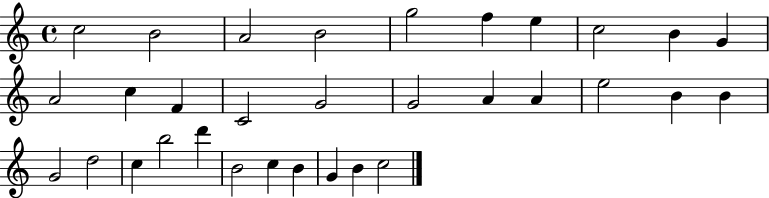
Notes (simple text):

C5/h B4/h A4/h B4/h G5/h F5/q E5/q C5/h B4/q G4/q A4/h C5/q F4/q C4/h G4/h G4/h A4/q A4/q E5/h B4/q B4/q G4/h D5/h C5/q B5/h D6/q B4/h C5/q B4/q G4/q B4/q C5/h